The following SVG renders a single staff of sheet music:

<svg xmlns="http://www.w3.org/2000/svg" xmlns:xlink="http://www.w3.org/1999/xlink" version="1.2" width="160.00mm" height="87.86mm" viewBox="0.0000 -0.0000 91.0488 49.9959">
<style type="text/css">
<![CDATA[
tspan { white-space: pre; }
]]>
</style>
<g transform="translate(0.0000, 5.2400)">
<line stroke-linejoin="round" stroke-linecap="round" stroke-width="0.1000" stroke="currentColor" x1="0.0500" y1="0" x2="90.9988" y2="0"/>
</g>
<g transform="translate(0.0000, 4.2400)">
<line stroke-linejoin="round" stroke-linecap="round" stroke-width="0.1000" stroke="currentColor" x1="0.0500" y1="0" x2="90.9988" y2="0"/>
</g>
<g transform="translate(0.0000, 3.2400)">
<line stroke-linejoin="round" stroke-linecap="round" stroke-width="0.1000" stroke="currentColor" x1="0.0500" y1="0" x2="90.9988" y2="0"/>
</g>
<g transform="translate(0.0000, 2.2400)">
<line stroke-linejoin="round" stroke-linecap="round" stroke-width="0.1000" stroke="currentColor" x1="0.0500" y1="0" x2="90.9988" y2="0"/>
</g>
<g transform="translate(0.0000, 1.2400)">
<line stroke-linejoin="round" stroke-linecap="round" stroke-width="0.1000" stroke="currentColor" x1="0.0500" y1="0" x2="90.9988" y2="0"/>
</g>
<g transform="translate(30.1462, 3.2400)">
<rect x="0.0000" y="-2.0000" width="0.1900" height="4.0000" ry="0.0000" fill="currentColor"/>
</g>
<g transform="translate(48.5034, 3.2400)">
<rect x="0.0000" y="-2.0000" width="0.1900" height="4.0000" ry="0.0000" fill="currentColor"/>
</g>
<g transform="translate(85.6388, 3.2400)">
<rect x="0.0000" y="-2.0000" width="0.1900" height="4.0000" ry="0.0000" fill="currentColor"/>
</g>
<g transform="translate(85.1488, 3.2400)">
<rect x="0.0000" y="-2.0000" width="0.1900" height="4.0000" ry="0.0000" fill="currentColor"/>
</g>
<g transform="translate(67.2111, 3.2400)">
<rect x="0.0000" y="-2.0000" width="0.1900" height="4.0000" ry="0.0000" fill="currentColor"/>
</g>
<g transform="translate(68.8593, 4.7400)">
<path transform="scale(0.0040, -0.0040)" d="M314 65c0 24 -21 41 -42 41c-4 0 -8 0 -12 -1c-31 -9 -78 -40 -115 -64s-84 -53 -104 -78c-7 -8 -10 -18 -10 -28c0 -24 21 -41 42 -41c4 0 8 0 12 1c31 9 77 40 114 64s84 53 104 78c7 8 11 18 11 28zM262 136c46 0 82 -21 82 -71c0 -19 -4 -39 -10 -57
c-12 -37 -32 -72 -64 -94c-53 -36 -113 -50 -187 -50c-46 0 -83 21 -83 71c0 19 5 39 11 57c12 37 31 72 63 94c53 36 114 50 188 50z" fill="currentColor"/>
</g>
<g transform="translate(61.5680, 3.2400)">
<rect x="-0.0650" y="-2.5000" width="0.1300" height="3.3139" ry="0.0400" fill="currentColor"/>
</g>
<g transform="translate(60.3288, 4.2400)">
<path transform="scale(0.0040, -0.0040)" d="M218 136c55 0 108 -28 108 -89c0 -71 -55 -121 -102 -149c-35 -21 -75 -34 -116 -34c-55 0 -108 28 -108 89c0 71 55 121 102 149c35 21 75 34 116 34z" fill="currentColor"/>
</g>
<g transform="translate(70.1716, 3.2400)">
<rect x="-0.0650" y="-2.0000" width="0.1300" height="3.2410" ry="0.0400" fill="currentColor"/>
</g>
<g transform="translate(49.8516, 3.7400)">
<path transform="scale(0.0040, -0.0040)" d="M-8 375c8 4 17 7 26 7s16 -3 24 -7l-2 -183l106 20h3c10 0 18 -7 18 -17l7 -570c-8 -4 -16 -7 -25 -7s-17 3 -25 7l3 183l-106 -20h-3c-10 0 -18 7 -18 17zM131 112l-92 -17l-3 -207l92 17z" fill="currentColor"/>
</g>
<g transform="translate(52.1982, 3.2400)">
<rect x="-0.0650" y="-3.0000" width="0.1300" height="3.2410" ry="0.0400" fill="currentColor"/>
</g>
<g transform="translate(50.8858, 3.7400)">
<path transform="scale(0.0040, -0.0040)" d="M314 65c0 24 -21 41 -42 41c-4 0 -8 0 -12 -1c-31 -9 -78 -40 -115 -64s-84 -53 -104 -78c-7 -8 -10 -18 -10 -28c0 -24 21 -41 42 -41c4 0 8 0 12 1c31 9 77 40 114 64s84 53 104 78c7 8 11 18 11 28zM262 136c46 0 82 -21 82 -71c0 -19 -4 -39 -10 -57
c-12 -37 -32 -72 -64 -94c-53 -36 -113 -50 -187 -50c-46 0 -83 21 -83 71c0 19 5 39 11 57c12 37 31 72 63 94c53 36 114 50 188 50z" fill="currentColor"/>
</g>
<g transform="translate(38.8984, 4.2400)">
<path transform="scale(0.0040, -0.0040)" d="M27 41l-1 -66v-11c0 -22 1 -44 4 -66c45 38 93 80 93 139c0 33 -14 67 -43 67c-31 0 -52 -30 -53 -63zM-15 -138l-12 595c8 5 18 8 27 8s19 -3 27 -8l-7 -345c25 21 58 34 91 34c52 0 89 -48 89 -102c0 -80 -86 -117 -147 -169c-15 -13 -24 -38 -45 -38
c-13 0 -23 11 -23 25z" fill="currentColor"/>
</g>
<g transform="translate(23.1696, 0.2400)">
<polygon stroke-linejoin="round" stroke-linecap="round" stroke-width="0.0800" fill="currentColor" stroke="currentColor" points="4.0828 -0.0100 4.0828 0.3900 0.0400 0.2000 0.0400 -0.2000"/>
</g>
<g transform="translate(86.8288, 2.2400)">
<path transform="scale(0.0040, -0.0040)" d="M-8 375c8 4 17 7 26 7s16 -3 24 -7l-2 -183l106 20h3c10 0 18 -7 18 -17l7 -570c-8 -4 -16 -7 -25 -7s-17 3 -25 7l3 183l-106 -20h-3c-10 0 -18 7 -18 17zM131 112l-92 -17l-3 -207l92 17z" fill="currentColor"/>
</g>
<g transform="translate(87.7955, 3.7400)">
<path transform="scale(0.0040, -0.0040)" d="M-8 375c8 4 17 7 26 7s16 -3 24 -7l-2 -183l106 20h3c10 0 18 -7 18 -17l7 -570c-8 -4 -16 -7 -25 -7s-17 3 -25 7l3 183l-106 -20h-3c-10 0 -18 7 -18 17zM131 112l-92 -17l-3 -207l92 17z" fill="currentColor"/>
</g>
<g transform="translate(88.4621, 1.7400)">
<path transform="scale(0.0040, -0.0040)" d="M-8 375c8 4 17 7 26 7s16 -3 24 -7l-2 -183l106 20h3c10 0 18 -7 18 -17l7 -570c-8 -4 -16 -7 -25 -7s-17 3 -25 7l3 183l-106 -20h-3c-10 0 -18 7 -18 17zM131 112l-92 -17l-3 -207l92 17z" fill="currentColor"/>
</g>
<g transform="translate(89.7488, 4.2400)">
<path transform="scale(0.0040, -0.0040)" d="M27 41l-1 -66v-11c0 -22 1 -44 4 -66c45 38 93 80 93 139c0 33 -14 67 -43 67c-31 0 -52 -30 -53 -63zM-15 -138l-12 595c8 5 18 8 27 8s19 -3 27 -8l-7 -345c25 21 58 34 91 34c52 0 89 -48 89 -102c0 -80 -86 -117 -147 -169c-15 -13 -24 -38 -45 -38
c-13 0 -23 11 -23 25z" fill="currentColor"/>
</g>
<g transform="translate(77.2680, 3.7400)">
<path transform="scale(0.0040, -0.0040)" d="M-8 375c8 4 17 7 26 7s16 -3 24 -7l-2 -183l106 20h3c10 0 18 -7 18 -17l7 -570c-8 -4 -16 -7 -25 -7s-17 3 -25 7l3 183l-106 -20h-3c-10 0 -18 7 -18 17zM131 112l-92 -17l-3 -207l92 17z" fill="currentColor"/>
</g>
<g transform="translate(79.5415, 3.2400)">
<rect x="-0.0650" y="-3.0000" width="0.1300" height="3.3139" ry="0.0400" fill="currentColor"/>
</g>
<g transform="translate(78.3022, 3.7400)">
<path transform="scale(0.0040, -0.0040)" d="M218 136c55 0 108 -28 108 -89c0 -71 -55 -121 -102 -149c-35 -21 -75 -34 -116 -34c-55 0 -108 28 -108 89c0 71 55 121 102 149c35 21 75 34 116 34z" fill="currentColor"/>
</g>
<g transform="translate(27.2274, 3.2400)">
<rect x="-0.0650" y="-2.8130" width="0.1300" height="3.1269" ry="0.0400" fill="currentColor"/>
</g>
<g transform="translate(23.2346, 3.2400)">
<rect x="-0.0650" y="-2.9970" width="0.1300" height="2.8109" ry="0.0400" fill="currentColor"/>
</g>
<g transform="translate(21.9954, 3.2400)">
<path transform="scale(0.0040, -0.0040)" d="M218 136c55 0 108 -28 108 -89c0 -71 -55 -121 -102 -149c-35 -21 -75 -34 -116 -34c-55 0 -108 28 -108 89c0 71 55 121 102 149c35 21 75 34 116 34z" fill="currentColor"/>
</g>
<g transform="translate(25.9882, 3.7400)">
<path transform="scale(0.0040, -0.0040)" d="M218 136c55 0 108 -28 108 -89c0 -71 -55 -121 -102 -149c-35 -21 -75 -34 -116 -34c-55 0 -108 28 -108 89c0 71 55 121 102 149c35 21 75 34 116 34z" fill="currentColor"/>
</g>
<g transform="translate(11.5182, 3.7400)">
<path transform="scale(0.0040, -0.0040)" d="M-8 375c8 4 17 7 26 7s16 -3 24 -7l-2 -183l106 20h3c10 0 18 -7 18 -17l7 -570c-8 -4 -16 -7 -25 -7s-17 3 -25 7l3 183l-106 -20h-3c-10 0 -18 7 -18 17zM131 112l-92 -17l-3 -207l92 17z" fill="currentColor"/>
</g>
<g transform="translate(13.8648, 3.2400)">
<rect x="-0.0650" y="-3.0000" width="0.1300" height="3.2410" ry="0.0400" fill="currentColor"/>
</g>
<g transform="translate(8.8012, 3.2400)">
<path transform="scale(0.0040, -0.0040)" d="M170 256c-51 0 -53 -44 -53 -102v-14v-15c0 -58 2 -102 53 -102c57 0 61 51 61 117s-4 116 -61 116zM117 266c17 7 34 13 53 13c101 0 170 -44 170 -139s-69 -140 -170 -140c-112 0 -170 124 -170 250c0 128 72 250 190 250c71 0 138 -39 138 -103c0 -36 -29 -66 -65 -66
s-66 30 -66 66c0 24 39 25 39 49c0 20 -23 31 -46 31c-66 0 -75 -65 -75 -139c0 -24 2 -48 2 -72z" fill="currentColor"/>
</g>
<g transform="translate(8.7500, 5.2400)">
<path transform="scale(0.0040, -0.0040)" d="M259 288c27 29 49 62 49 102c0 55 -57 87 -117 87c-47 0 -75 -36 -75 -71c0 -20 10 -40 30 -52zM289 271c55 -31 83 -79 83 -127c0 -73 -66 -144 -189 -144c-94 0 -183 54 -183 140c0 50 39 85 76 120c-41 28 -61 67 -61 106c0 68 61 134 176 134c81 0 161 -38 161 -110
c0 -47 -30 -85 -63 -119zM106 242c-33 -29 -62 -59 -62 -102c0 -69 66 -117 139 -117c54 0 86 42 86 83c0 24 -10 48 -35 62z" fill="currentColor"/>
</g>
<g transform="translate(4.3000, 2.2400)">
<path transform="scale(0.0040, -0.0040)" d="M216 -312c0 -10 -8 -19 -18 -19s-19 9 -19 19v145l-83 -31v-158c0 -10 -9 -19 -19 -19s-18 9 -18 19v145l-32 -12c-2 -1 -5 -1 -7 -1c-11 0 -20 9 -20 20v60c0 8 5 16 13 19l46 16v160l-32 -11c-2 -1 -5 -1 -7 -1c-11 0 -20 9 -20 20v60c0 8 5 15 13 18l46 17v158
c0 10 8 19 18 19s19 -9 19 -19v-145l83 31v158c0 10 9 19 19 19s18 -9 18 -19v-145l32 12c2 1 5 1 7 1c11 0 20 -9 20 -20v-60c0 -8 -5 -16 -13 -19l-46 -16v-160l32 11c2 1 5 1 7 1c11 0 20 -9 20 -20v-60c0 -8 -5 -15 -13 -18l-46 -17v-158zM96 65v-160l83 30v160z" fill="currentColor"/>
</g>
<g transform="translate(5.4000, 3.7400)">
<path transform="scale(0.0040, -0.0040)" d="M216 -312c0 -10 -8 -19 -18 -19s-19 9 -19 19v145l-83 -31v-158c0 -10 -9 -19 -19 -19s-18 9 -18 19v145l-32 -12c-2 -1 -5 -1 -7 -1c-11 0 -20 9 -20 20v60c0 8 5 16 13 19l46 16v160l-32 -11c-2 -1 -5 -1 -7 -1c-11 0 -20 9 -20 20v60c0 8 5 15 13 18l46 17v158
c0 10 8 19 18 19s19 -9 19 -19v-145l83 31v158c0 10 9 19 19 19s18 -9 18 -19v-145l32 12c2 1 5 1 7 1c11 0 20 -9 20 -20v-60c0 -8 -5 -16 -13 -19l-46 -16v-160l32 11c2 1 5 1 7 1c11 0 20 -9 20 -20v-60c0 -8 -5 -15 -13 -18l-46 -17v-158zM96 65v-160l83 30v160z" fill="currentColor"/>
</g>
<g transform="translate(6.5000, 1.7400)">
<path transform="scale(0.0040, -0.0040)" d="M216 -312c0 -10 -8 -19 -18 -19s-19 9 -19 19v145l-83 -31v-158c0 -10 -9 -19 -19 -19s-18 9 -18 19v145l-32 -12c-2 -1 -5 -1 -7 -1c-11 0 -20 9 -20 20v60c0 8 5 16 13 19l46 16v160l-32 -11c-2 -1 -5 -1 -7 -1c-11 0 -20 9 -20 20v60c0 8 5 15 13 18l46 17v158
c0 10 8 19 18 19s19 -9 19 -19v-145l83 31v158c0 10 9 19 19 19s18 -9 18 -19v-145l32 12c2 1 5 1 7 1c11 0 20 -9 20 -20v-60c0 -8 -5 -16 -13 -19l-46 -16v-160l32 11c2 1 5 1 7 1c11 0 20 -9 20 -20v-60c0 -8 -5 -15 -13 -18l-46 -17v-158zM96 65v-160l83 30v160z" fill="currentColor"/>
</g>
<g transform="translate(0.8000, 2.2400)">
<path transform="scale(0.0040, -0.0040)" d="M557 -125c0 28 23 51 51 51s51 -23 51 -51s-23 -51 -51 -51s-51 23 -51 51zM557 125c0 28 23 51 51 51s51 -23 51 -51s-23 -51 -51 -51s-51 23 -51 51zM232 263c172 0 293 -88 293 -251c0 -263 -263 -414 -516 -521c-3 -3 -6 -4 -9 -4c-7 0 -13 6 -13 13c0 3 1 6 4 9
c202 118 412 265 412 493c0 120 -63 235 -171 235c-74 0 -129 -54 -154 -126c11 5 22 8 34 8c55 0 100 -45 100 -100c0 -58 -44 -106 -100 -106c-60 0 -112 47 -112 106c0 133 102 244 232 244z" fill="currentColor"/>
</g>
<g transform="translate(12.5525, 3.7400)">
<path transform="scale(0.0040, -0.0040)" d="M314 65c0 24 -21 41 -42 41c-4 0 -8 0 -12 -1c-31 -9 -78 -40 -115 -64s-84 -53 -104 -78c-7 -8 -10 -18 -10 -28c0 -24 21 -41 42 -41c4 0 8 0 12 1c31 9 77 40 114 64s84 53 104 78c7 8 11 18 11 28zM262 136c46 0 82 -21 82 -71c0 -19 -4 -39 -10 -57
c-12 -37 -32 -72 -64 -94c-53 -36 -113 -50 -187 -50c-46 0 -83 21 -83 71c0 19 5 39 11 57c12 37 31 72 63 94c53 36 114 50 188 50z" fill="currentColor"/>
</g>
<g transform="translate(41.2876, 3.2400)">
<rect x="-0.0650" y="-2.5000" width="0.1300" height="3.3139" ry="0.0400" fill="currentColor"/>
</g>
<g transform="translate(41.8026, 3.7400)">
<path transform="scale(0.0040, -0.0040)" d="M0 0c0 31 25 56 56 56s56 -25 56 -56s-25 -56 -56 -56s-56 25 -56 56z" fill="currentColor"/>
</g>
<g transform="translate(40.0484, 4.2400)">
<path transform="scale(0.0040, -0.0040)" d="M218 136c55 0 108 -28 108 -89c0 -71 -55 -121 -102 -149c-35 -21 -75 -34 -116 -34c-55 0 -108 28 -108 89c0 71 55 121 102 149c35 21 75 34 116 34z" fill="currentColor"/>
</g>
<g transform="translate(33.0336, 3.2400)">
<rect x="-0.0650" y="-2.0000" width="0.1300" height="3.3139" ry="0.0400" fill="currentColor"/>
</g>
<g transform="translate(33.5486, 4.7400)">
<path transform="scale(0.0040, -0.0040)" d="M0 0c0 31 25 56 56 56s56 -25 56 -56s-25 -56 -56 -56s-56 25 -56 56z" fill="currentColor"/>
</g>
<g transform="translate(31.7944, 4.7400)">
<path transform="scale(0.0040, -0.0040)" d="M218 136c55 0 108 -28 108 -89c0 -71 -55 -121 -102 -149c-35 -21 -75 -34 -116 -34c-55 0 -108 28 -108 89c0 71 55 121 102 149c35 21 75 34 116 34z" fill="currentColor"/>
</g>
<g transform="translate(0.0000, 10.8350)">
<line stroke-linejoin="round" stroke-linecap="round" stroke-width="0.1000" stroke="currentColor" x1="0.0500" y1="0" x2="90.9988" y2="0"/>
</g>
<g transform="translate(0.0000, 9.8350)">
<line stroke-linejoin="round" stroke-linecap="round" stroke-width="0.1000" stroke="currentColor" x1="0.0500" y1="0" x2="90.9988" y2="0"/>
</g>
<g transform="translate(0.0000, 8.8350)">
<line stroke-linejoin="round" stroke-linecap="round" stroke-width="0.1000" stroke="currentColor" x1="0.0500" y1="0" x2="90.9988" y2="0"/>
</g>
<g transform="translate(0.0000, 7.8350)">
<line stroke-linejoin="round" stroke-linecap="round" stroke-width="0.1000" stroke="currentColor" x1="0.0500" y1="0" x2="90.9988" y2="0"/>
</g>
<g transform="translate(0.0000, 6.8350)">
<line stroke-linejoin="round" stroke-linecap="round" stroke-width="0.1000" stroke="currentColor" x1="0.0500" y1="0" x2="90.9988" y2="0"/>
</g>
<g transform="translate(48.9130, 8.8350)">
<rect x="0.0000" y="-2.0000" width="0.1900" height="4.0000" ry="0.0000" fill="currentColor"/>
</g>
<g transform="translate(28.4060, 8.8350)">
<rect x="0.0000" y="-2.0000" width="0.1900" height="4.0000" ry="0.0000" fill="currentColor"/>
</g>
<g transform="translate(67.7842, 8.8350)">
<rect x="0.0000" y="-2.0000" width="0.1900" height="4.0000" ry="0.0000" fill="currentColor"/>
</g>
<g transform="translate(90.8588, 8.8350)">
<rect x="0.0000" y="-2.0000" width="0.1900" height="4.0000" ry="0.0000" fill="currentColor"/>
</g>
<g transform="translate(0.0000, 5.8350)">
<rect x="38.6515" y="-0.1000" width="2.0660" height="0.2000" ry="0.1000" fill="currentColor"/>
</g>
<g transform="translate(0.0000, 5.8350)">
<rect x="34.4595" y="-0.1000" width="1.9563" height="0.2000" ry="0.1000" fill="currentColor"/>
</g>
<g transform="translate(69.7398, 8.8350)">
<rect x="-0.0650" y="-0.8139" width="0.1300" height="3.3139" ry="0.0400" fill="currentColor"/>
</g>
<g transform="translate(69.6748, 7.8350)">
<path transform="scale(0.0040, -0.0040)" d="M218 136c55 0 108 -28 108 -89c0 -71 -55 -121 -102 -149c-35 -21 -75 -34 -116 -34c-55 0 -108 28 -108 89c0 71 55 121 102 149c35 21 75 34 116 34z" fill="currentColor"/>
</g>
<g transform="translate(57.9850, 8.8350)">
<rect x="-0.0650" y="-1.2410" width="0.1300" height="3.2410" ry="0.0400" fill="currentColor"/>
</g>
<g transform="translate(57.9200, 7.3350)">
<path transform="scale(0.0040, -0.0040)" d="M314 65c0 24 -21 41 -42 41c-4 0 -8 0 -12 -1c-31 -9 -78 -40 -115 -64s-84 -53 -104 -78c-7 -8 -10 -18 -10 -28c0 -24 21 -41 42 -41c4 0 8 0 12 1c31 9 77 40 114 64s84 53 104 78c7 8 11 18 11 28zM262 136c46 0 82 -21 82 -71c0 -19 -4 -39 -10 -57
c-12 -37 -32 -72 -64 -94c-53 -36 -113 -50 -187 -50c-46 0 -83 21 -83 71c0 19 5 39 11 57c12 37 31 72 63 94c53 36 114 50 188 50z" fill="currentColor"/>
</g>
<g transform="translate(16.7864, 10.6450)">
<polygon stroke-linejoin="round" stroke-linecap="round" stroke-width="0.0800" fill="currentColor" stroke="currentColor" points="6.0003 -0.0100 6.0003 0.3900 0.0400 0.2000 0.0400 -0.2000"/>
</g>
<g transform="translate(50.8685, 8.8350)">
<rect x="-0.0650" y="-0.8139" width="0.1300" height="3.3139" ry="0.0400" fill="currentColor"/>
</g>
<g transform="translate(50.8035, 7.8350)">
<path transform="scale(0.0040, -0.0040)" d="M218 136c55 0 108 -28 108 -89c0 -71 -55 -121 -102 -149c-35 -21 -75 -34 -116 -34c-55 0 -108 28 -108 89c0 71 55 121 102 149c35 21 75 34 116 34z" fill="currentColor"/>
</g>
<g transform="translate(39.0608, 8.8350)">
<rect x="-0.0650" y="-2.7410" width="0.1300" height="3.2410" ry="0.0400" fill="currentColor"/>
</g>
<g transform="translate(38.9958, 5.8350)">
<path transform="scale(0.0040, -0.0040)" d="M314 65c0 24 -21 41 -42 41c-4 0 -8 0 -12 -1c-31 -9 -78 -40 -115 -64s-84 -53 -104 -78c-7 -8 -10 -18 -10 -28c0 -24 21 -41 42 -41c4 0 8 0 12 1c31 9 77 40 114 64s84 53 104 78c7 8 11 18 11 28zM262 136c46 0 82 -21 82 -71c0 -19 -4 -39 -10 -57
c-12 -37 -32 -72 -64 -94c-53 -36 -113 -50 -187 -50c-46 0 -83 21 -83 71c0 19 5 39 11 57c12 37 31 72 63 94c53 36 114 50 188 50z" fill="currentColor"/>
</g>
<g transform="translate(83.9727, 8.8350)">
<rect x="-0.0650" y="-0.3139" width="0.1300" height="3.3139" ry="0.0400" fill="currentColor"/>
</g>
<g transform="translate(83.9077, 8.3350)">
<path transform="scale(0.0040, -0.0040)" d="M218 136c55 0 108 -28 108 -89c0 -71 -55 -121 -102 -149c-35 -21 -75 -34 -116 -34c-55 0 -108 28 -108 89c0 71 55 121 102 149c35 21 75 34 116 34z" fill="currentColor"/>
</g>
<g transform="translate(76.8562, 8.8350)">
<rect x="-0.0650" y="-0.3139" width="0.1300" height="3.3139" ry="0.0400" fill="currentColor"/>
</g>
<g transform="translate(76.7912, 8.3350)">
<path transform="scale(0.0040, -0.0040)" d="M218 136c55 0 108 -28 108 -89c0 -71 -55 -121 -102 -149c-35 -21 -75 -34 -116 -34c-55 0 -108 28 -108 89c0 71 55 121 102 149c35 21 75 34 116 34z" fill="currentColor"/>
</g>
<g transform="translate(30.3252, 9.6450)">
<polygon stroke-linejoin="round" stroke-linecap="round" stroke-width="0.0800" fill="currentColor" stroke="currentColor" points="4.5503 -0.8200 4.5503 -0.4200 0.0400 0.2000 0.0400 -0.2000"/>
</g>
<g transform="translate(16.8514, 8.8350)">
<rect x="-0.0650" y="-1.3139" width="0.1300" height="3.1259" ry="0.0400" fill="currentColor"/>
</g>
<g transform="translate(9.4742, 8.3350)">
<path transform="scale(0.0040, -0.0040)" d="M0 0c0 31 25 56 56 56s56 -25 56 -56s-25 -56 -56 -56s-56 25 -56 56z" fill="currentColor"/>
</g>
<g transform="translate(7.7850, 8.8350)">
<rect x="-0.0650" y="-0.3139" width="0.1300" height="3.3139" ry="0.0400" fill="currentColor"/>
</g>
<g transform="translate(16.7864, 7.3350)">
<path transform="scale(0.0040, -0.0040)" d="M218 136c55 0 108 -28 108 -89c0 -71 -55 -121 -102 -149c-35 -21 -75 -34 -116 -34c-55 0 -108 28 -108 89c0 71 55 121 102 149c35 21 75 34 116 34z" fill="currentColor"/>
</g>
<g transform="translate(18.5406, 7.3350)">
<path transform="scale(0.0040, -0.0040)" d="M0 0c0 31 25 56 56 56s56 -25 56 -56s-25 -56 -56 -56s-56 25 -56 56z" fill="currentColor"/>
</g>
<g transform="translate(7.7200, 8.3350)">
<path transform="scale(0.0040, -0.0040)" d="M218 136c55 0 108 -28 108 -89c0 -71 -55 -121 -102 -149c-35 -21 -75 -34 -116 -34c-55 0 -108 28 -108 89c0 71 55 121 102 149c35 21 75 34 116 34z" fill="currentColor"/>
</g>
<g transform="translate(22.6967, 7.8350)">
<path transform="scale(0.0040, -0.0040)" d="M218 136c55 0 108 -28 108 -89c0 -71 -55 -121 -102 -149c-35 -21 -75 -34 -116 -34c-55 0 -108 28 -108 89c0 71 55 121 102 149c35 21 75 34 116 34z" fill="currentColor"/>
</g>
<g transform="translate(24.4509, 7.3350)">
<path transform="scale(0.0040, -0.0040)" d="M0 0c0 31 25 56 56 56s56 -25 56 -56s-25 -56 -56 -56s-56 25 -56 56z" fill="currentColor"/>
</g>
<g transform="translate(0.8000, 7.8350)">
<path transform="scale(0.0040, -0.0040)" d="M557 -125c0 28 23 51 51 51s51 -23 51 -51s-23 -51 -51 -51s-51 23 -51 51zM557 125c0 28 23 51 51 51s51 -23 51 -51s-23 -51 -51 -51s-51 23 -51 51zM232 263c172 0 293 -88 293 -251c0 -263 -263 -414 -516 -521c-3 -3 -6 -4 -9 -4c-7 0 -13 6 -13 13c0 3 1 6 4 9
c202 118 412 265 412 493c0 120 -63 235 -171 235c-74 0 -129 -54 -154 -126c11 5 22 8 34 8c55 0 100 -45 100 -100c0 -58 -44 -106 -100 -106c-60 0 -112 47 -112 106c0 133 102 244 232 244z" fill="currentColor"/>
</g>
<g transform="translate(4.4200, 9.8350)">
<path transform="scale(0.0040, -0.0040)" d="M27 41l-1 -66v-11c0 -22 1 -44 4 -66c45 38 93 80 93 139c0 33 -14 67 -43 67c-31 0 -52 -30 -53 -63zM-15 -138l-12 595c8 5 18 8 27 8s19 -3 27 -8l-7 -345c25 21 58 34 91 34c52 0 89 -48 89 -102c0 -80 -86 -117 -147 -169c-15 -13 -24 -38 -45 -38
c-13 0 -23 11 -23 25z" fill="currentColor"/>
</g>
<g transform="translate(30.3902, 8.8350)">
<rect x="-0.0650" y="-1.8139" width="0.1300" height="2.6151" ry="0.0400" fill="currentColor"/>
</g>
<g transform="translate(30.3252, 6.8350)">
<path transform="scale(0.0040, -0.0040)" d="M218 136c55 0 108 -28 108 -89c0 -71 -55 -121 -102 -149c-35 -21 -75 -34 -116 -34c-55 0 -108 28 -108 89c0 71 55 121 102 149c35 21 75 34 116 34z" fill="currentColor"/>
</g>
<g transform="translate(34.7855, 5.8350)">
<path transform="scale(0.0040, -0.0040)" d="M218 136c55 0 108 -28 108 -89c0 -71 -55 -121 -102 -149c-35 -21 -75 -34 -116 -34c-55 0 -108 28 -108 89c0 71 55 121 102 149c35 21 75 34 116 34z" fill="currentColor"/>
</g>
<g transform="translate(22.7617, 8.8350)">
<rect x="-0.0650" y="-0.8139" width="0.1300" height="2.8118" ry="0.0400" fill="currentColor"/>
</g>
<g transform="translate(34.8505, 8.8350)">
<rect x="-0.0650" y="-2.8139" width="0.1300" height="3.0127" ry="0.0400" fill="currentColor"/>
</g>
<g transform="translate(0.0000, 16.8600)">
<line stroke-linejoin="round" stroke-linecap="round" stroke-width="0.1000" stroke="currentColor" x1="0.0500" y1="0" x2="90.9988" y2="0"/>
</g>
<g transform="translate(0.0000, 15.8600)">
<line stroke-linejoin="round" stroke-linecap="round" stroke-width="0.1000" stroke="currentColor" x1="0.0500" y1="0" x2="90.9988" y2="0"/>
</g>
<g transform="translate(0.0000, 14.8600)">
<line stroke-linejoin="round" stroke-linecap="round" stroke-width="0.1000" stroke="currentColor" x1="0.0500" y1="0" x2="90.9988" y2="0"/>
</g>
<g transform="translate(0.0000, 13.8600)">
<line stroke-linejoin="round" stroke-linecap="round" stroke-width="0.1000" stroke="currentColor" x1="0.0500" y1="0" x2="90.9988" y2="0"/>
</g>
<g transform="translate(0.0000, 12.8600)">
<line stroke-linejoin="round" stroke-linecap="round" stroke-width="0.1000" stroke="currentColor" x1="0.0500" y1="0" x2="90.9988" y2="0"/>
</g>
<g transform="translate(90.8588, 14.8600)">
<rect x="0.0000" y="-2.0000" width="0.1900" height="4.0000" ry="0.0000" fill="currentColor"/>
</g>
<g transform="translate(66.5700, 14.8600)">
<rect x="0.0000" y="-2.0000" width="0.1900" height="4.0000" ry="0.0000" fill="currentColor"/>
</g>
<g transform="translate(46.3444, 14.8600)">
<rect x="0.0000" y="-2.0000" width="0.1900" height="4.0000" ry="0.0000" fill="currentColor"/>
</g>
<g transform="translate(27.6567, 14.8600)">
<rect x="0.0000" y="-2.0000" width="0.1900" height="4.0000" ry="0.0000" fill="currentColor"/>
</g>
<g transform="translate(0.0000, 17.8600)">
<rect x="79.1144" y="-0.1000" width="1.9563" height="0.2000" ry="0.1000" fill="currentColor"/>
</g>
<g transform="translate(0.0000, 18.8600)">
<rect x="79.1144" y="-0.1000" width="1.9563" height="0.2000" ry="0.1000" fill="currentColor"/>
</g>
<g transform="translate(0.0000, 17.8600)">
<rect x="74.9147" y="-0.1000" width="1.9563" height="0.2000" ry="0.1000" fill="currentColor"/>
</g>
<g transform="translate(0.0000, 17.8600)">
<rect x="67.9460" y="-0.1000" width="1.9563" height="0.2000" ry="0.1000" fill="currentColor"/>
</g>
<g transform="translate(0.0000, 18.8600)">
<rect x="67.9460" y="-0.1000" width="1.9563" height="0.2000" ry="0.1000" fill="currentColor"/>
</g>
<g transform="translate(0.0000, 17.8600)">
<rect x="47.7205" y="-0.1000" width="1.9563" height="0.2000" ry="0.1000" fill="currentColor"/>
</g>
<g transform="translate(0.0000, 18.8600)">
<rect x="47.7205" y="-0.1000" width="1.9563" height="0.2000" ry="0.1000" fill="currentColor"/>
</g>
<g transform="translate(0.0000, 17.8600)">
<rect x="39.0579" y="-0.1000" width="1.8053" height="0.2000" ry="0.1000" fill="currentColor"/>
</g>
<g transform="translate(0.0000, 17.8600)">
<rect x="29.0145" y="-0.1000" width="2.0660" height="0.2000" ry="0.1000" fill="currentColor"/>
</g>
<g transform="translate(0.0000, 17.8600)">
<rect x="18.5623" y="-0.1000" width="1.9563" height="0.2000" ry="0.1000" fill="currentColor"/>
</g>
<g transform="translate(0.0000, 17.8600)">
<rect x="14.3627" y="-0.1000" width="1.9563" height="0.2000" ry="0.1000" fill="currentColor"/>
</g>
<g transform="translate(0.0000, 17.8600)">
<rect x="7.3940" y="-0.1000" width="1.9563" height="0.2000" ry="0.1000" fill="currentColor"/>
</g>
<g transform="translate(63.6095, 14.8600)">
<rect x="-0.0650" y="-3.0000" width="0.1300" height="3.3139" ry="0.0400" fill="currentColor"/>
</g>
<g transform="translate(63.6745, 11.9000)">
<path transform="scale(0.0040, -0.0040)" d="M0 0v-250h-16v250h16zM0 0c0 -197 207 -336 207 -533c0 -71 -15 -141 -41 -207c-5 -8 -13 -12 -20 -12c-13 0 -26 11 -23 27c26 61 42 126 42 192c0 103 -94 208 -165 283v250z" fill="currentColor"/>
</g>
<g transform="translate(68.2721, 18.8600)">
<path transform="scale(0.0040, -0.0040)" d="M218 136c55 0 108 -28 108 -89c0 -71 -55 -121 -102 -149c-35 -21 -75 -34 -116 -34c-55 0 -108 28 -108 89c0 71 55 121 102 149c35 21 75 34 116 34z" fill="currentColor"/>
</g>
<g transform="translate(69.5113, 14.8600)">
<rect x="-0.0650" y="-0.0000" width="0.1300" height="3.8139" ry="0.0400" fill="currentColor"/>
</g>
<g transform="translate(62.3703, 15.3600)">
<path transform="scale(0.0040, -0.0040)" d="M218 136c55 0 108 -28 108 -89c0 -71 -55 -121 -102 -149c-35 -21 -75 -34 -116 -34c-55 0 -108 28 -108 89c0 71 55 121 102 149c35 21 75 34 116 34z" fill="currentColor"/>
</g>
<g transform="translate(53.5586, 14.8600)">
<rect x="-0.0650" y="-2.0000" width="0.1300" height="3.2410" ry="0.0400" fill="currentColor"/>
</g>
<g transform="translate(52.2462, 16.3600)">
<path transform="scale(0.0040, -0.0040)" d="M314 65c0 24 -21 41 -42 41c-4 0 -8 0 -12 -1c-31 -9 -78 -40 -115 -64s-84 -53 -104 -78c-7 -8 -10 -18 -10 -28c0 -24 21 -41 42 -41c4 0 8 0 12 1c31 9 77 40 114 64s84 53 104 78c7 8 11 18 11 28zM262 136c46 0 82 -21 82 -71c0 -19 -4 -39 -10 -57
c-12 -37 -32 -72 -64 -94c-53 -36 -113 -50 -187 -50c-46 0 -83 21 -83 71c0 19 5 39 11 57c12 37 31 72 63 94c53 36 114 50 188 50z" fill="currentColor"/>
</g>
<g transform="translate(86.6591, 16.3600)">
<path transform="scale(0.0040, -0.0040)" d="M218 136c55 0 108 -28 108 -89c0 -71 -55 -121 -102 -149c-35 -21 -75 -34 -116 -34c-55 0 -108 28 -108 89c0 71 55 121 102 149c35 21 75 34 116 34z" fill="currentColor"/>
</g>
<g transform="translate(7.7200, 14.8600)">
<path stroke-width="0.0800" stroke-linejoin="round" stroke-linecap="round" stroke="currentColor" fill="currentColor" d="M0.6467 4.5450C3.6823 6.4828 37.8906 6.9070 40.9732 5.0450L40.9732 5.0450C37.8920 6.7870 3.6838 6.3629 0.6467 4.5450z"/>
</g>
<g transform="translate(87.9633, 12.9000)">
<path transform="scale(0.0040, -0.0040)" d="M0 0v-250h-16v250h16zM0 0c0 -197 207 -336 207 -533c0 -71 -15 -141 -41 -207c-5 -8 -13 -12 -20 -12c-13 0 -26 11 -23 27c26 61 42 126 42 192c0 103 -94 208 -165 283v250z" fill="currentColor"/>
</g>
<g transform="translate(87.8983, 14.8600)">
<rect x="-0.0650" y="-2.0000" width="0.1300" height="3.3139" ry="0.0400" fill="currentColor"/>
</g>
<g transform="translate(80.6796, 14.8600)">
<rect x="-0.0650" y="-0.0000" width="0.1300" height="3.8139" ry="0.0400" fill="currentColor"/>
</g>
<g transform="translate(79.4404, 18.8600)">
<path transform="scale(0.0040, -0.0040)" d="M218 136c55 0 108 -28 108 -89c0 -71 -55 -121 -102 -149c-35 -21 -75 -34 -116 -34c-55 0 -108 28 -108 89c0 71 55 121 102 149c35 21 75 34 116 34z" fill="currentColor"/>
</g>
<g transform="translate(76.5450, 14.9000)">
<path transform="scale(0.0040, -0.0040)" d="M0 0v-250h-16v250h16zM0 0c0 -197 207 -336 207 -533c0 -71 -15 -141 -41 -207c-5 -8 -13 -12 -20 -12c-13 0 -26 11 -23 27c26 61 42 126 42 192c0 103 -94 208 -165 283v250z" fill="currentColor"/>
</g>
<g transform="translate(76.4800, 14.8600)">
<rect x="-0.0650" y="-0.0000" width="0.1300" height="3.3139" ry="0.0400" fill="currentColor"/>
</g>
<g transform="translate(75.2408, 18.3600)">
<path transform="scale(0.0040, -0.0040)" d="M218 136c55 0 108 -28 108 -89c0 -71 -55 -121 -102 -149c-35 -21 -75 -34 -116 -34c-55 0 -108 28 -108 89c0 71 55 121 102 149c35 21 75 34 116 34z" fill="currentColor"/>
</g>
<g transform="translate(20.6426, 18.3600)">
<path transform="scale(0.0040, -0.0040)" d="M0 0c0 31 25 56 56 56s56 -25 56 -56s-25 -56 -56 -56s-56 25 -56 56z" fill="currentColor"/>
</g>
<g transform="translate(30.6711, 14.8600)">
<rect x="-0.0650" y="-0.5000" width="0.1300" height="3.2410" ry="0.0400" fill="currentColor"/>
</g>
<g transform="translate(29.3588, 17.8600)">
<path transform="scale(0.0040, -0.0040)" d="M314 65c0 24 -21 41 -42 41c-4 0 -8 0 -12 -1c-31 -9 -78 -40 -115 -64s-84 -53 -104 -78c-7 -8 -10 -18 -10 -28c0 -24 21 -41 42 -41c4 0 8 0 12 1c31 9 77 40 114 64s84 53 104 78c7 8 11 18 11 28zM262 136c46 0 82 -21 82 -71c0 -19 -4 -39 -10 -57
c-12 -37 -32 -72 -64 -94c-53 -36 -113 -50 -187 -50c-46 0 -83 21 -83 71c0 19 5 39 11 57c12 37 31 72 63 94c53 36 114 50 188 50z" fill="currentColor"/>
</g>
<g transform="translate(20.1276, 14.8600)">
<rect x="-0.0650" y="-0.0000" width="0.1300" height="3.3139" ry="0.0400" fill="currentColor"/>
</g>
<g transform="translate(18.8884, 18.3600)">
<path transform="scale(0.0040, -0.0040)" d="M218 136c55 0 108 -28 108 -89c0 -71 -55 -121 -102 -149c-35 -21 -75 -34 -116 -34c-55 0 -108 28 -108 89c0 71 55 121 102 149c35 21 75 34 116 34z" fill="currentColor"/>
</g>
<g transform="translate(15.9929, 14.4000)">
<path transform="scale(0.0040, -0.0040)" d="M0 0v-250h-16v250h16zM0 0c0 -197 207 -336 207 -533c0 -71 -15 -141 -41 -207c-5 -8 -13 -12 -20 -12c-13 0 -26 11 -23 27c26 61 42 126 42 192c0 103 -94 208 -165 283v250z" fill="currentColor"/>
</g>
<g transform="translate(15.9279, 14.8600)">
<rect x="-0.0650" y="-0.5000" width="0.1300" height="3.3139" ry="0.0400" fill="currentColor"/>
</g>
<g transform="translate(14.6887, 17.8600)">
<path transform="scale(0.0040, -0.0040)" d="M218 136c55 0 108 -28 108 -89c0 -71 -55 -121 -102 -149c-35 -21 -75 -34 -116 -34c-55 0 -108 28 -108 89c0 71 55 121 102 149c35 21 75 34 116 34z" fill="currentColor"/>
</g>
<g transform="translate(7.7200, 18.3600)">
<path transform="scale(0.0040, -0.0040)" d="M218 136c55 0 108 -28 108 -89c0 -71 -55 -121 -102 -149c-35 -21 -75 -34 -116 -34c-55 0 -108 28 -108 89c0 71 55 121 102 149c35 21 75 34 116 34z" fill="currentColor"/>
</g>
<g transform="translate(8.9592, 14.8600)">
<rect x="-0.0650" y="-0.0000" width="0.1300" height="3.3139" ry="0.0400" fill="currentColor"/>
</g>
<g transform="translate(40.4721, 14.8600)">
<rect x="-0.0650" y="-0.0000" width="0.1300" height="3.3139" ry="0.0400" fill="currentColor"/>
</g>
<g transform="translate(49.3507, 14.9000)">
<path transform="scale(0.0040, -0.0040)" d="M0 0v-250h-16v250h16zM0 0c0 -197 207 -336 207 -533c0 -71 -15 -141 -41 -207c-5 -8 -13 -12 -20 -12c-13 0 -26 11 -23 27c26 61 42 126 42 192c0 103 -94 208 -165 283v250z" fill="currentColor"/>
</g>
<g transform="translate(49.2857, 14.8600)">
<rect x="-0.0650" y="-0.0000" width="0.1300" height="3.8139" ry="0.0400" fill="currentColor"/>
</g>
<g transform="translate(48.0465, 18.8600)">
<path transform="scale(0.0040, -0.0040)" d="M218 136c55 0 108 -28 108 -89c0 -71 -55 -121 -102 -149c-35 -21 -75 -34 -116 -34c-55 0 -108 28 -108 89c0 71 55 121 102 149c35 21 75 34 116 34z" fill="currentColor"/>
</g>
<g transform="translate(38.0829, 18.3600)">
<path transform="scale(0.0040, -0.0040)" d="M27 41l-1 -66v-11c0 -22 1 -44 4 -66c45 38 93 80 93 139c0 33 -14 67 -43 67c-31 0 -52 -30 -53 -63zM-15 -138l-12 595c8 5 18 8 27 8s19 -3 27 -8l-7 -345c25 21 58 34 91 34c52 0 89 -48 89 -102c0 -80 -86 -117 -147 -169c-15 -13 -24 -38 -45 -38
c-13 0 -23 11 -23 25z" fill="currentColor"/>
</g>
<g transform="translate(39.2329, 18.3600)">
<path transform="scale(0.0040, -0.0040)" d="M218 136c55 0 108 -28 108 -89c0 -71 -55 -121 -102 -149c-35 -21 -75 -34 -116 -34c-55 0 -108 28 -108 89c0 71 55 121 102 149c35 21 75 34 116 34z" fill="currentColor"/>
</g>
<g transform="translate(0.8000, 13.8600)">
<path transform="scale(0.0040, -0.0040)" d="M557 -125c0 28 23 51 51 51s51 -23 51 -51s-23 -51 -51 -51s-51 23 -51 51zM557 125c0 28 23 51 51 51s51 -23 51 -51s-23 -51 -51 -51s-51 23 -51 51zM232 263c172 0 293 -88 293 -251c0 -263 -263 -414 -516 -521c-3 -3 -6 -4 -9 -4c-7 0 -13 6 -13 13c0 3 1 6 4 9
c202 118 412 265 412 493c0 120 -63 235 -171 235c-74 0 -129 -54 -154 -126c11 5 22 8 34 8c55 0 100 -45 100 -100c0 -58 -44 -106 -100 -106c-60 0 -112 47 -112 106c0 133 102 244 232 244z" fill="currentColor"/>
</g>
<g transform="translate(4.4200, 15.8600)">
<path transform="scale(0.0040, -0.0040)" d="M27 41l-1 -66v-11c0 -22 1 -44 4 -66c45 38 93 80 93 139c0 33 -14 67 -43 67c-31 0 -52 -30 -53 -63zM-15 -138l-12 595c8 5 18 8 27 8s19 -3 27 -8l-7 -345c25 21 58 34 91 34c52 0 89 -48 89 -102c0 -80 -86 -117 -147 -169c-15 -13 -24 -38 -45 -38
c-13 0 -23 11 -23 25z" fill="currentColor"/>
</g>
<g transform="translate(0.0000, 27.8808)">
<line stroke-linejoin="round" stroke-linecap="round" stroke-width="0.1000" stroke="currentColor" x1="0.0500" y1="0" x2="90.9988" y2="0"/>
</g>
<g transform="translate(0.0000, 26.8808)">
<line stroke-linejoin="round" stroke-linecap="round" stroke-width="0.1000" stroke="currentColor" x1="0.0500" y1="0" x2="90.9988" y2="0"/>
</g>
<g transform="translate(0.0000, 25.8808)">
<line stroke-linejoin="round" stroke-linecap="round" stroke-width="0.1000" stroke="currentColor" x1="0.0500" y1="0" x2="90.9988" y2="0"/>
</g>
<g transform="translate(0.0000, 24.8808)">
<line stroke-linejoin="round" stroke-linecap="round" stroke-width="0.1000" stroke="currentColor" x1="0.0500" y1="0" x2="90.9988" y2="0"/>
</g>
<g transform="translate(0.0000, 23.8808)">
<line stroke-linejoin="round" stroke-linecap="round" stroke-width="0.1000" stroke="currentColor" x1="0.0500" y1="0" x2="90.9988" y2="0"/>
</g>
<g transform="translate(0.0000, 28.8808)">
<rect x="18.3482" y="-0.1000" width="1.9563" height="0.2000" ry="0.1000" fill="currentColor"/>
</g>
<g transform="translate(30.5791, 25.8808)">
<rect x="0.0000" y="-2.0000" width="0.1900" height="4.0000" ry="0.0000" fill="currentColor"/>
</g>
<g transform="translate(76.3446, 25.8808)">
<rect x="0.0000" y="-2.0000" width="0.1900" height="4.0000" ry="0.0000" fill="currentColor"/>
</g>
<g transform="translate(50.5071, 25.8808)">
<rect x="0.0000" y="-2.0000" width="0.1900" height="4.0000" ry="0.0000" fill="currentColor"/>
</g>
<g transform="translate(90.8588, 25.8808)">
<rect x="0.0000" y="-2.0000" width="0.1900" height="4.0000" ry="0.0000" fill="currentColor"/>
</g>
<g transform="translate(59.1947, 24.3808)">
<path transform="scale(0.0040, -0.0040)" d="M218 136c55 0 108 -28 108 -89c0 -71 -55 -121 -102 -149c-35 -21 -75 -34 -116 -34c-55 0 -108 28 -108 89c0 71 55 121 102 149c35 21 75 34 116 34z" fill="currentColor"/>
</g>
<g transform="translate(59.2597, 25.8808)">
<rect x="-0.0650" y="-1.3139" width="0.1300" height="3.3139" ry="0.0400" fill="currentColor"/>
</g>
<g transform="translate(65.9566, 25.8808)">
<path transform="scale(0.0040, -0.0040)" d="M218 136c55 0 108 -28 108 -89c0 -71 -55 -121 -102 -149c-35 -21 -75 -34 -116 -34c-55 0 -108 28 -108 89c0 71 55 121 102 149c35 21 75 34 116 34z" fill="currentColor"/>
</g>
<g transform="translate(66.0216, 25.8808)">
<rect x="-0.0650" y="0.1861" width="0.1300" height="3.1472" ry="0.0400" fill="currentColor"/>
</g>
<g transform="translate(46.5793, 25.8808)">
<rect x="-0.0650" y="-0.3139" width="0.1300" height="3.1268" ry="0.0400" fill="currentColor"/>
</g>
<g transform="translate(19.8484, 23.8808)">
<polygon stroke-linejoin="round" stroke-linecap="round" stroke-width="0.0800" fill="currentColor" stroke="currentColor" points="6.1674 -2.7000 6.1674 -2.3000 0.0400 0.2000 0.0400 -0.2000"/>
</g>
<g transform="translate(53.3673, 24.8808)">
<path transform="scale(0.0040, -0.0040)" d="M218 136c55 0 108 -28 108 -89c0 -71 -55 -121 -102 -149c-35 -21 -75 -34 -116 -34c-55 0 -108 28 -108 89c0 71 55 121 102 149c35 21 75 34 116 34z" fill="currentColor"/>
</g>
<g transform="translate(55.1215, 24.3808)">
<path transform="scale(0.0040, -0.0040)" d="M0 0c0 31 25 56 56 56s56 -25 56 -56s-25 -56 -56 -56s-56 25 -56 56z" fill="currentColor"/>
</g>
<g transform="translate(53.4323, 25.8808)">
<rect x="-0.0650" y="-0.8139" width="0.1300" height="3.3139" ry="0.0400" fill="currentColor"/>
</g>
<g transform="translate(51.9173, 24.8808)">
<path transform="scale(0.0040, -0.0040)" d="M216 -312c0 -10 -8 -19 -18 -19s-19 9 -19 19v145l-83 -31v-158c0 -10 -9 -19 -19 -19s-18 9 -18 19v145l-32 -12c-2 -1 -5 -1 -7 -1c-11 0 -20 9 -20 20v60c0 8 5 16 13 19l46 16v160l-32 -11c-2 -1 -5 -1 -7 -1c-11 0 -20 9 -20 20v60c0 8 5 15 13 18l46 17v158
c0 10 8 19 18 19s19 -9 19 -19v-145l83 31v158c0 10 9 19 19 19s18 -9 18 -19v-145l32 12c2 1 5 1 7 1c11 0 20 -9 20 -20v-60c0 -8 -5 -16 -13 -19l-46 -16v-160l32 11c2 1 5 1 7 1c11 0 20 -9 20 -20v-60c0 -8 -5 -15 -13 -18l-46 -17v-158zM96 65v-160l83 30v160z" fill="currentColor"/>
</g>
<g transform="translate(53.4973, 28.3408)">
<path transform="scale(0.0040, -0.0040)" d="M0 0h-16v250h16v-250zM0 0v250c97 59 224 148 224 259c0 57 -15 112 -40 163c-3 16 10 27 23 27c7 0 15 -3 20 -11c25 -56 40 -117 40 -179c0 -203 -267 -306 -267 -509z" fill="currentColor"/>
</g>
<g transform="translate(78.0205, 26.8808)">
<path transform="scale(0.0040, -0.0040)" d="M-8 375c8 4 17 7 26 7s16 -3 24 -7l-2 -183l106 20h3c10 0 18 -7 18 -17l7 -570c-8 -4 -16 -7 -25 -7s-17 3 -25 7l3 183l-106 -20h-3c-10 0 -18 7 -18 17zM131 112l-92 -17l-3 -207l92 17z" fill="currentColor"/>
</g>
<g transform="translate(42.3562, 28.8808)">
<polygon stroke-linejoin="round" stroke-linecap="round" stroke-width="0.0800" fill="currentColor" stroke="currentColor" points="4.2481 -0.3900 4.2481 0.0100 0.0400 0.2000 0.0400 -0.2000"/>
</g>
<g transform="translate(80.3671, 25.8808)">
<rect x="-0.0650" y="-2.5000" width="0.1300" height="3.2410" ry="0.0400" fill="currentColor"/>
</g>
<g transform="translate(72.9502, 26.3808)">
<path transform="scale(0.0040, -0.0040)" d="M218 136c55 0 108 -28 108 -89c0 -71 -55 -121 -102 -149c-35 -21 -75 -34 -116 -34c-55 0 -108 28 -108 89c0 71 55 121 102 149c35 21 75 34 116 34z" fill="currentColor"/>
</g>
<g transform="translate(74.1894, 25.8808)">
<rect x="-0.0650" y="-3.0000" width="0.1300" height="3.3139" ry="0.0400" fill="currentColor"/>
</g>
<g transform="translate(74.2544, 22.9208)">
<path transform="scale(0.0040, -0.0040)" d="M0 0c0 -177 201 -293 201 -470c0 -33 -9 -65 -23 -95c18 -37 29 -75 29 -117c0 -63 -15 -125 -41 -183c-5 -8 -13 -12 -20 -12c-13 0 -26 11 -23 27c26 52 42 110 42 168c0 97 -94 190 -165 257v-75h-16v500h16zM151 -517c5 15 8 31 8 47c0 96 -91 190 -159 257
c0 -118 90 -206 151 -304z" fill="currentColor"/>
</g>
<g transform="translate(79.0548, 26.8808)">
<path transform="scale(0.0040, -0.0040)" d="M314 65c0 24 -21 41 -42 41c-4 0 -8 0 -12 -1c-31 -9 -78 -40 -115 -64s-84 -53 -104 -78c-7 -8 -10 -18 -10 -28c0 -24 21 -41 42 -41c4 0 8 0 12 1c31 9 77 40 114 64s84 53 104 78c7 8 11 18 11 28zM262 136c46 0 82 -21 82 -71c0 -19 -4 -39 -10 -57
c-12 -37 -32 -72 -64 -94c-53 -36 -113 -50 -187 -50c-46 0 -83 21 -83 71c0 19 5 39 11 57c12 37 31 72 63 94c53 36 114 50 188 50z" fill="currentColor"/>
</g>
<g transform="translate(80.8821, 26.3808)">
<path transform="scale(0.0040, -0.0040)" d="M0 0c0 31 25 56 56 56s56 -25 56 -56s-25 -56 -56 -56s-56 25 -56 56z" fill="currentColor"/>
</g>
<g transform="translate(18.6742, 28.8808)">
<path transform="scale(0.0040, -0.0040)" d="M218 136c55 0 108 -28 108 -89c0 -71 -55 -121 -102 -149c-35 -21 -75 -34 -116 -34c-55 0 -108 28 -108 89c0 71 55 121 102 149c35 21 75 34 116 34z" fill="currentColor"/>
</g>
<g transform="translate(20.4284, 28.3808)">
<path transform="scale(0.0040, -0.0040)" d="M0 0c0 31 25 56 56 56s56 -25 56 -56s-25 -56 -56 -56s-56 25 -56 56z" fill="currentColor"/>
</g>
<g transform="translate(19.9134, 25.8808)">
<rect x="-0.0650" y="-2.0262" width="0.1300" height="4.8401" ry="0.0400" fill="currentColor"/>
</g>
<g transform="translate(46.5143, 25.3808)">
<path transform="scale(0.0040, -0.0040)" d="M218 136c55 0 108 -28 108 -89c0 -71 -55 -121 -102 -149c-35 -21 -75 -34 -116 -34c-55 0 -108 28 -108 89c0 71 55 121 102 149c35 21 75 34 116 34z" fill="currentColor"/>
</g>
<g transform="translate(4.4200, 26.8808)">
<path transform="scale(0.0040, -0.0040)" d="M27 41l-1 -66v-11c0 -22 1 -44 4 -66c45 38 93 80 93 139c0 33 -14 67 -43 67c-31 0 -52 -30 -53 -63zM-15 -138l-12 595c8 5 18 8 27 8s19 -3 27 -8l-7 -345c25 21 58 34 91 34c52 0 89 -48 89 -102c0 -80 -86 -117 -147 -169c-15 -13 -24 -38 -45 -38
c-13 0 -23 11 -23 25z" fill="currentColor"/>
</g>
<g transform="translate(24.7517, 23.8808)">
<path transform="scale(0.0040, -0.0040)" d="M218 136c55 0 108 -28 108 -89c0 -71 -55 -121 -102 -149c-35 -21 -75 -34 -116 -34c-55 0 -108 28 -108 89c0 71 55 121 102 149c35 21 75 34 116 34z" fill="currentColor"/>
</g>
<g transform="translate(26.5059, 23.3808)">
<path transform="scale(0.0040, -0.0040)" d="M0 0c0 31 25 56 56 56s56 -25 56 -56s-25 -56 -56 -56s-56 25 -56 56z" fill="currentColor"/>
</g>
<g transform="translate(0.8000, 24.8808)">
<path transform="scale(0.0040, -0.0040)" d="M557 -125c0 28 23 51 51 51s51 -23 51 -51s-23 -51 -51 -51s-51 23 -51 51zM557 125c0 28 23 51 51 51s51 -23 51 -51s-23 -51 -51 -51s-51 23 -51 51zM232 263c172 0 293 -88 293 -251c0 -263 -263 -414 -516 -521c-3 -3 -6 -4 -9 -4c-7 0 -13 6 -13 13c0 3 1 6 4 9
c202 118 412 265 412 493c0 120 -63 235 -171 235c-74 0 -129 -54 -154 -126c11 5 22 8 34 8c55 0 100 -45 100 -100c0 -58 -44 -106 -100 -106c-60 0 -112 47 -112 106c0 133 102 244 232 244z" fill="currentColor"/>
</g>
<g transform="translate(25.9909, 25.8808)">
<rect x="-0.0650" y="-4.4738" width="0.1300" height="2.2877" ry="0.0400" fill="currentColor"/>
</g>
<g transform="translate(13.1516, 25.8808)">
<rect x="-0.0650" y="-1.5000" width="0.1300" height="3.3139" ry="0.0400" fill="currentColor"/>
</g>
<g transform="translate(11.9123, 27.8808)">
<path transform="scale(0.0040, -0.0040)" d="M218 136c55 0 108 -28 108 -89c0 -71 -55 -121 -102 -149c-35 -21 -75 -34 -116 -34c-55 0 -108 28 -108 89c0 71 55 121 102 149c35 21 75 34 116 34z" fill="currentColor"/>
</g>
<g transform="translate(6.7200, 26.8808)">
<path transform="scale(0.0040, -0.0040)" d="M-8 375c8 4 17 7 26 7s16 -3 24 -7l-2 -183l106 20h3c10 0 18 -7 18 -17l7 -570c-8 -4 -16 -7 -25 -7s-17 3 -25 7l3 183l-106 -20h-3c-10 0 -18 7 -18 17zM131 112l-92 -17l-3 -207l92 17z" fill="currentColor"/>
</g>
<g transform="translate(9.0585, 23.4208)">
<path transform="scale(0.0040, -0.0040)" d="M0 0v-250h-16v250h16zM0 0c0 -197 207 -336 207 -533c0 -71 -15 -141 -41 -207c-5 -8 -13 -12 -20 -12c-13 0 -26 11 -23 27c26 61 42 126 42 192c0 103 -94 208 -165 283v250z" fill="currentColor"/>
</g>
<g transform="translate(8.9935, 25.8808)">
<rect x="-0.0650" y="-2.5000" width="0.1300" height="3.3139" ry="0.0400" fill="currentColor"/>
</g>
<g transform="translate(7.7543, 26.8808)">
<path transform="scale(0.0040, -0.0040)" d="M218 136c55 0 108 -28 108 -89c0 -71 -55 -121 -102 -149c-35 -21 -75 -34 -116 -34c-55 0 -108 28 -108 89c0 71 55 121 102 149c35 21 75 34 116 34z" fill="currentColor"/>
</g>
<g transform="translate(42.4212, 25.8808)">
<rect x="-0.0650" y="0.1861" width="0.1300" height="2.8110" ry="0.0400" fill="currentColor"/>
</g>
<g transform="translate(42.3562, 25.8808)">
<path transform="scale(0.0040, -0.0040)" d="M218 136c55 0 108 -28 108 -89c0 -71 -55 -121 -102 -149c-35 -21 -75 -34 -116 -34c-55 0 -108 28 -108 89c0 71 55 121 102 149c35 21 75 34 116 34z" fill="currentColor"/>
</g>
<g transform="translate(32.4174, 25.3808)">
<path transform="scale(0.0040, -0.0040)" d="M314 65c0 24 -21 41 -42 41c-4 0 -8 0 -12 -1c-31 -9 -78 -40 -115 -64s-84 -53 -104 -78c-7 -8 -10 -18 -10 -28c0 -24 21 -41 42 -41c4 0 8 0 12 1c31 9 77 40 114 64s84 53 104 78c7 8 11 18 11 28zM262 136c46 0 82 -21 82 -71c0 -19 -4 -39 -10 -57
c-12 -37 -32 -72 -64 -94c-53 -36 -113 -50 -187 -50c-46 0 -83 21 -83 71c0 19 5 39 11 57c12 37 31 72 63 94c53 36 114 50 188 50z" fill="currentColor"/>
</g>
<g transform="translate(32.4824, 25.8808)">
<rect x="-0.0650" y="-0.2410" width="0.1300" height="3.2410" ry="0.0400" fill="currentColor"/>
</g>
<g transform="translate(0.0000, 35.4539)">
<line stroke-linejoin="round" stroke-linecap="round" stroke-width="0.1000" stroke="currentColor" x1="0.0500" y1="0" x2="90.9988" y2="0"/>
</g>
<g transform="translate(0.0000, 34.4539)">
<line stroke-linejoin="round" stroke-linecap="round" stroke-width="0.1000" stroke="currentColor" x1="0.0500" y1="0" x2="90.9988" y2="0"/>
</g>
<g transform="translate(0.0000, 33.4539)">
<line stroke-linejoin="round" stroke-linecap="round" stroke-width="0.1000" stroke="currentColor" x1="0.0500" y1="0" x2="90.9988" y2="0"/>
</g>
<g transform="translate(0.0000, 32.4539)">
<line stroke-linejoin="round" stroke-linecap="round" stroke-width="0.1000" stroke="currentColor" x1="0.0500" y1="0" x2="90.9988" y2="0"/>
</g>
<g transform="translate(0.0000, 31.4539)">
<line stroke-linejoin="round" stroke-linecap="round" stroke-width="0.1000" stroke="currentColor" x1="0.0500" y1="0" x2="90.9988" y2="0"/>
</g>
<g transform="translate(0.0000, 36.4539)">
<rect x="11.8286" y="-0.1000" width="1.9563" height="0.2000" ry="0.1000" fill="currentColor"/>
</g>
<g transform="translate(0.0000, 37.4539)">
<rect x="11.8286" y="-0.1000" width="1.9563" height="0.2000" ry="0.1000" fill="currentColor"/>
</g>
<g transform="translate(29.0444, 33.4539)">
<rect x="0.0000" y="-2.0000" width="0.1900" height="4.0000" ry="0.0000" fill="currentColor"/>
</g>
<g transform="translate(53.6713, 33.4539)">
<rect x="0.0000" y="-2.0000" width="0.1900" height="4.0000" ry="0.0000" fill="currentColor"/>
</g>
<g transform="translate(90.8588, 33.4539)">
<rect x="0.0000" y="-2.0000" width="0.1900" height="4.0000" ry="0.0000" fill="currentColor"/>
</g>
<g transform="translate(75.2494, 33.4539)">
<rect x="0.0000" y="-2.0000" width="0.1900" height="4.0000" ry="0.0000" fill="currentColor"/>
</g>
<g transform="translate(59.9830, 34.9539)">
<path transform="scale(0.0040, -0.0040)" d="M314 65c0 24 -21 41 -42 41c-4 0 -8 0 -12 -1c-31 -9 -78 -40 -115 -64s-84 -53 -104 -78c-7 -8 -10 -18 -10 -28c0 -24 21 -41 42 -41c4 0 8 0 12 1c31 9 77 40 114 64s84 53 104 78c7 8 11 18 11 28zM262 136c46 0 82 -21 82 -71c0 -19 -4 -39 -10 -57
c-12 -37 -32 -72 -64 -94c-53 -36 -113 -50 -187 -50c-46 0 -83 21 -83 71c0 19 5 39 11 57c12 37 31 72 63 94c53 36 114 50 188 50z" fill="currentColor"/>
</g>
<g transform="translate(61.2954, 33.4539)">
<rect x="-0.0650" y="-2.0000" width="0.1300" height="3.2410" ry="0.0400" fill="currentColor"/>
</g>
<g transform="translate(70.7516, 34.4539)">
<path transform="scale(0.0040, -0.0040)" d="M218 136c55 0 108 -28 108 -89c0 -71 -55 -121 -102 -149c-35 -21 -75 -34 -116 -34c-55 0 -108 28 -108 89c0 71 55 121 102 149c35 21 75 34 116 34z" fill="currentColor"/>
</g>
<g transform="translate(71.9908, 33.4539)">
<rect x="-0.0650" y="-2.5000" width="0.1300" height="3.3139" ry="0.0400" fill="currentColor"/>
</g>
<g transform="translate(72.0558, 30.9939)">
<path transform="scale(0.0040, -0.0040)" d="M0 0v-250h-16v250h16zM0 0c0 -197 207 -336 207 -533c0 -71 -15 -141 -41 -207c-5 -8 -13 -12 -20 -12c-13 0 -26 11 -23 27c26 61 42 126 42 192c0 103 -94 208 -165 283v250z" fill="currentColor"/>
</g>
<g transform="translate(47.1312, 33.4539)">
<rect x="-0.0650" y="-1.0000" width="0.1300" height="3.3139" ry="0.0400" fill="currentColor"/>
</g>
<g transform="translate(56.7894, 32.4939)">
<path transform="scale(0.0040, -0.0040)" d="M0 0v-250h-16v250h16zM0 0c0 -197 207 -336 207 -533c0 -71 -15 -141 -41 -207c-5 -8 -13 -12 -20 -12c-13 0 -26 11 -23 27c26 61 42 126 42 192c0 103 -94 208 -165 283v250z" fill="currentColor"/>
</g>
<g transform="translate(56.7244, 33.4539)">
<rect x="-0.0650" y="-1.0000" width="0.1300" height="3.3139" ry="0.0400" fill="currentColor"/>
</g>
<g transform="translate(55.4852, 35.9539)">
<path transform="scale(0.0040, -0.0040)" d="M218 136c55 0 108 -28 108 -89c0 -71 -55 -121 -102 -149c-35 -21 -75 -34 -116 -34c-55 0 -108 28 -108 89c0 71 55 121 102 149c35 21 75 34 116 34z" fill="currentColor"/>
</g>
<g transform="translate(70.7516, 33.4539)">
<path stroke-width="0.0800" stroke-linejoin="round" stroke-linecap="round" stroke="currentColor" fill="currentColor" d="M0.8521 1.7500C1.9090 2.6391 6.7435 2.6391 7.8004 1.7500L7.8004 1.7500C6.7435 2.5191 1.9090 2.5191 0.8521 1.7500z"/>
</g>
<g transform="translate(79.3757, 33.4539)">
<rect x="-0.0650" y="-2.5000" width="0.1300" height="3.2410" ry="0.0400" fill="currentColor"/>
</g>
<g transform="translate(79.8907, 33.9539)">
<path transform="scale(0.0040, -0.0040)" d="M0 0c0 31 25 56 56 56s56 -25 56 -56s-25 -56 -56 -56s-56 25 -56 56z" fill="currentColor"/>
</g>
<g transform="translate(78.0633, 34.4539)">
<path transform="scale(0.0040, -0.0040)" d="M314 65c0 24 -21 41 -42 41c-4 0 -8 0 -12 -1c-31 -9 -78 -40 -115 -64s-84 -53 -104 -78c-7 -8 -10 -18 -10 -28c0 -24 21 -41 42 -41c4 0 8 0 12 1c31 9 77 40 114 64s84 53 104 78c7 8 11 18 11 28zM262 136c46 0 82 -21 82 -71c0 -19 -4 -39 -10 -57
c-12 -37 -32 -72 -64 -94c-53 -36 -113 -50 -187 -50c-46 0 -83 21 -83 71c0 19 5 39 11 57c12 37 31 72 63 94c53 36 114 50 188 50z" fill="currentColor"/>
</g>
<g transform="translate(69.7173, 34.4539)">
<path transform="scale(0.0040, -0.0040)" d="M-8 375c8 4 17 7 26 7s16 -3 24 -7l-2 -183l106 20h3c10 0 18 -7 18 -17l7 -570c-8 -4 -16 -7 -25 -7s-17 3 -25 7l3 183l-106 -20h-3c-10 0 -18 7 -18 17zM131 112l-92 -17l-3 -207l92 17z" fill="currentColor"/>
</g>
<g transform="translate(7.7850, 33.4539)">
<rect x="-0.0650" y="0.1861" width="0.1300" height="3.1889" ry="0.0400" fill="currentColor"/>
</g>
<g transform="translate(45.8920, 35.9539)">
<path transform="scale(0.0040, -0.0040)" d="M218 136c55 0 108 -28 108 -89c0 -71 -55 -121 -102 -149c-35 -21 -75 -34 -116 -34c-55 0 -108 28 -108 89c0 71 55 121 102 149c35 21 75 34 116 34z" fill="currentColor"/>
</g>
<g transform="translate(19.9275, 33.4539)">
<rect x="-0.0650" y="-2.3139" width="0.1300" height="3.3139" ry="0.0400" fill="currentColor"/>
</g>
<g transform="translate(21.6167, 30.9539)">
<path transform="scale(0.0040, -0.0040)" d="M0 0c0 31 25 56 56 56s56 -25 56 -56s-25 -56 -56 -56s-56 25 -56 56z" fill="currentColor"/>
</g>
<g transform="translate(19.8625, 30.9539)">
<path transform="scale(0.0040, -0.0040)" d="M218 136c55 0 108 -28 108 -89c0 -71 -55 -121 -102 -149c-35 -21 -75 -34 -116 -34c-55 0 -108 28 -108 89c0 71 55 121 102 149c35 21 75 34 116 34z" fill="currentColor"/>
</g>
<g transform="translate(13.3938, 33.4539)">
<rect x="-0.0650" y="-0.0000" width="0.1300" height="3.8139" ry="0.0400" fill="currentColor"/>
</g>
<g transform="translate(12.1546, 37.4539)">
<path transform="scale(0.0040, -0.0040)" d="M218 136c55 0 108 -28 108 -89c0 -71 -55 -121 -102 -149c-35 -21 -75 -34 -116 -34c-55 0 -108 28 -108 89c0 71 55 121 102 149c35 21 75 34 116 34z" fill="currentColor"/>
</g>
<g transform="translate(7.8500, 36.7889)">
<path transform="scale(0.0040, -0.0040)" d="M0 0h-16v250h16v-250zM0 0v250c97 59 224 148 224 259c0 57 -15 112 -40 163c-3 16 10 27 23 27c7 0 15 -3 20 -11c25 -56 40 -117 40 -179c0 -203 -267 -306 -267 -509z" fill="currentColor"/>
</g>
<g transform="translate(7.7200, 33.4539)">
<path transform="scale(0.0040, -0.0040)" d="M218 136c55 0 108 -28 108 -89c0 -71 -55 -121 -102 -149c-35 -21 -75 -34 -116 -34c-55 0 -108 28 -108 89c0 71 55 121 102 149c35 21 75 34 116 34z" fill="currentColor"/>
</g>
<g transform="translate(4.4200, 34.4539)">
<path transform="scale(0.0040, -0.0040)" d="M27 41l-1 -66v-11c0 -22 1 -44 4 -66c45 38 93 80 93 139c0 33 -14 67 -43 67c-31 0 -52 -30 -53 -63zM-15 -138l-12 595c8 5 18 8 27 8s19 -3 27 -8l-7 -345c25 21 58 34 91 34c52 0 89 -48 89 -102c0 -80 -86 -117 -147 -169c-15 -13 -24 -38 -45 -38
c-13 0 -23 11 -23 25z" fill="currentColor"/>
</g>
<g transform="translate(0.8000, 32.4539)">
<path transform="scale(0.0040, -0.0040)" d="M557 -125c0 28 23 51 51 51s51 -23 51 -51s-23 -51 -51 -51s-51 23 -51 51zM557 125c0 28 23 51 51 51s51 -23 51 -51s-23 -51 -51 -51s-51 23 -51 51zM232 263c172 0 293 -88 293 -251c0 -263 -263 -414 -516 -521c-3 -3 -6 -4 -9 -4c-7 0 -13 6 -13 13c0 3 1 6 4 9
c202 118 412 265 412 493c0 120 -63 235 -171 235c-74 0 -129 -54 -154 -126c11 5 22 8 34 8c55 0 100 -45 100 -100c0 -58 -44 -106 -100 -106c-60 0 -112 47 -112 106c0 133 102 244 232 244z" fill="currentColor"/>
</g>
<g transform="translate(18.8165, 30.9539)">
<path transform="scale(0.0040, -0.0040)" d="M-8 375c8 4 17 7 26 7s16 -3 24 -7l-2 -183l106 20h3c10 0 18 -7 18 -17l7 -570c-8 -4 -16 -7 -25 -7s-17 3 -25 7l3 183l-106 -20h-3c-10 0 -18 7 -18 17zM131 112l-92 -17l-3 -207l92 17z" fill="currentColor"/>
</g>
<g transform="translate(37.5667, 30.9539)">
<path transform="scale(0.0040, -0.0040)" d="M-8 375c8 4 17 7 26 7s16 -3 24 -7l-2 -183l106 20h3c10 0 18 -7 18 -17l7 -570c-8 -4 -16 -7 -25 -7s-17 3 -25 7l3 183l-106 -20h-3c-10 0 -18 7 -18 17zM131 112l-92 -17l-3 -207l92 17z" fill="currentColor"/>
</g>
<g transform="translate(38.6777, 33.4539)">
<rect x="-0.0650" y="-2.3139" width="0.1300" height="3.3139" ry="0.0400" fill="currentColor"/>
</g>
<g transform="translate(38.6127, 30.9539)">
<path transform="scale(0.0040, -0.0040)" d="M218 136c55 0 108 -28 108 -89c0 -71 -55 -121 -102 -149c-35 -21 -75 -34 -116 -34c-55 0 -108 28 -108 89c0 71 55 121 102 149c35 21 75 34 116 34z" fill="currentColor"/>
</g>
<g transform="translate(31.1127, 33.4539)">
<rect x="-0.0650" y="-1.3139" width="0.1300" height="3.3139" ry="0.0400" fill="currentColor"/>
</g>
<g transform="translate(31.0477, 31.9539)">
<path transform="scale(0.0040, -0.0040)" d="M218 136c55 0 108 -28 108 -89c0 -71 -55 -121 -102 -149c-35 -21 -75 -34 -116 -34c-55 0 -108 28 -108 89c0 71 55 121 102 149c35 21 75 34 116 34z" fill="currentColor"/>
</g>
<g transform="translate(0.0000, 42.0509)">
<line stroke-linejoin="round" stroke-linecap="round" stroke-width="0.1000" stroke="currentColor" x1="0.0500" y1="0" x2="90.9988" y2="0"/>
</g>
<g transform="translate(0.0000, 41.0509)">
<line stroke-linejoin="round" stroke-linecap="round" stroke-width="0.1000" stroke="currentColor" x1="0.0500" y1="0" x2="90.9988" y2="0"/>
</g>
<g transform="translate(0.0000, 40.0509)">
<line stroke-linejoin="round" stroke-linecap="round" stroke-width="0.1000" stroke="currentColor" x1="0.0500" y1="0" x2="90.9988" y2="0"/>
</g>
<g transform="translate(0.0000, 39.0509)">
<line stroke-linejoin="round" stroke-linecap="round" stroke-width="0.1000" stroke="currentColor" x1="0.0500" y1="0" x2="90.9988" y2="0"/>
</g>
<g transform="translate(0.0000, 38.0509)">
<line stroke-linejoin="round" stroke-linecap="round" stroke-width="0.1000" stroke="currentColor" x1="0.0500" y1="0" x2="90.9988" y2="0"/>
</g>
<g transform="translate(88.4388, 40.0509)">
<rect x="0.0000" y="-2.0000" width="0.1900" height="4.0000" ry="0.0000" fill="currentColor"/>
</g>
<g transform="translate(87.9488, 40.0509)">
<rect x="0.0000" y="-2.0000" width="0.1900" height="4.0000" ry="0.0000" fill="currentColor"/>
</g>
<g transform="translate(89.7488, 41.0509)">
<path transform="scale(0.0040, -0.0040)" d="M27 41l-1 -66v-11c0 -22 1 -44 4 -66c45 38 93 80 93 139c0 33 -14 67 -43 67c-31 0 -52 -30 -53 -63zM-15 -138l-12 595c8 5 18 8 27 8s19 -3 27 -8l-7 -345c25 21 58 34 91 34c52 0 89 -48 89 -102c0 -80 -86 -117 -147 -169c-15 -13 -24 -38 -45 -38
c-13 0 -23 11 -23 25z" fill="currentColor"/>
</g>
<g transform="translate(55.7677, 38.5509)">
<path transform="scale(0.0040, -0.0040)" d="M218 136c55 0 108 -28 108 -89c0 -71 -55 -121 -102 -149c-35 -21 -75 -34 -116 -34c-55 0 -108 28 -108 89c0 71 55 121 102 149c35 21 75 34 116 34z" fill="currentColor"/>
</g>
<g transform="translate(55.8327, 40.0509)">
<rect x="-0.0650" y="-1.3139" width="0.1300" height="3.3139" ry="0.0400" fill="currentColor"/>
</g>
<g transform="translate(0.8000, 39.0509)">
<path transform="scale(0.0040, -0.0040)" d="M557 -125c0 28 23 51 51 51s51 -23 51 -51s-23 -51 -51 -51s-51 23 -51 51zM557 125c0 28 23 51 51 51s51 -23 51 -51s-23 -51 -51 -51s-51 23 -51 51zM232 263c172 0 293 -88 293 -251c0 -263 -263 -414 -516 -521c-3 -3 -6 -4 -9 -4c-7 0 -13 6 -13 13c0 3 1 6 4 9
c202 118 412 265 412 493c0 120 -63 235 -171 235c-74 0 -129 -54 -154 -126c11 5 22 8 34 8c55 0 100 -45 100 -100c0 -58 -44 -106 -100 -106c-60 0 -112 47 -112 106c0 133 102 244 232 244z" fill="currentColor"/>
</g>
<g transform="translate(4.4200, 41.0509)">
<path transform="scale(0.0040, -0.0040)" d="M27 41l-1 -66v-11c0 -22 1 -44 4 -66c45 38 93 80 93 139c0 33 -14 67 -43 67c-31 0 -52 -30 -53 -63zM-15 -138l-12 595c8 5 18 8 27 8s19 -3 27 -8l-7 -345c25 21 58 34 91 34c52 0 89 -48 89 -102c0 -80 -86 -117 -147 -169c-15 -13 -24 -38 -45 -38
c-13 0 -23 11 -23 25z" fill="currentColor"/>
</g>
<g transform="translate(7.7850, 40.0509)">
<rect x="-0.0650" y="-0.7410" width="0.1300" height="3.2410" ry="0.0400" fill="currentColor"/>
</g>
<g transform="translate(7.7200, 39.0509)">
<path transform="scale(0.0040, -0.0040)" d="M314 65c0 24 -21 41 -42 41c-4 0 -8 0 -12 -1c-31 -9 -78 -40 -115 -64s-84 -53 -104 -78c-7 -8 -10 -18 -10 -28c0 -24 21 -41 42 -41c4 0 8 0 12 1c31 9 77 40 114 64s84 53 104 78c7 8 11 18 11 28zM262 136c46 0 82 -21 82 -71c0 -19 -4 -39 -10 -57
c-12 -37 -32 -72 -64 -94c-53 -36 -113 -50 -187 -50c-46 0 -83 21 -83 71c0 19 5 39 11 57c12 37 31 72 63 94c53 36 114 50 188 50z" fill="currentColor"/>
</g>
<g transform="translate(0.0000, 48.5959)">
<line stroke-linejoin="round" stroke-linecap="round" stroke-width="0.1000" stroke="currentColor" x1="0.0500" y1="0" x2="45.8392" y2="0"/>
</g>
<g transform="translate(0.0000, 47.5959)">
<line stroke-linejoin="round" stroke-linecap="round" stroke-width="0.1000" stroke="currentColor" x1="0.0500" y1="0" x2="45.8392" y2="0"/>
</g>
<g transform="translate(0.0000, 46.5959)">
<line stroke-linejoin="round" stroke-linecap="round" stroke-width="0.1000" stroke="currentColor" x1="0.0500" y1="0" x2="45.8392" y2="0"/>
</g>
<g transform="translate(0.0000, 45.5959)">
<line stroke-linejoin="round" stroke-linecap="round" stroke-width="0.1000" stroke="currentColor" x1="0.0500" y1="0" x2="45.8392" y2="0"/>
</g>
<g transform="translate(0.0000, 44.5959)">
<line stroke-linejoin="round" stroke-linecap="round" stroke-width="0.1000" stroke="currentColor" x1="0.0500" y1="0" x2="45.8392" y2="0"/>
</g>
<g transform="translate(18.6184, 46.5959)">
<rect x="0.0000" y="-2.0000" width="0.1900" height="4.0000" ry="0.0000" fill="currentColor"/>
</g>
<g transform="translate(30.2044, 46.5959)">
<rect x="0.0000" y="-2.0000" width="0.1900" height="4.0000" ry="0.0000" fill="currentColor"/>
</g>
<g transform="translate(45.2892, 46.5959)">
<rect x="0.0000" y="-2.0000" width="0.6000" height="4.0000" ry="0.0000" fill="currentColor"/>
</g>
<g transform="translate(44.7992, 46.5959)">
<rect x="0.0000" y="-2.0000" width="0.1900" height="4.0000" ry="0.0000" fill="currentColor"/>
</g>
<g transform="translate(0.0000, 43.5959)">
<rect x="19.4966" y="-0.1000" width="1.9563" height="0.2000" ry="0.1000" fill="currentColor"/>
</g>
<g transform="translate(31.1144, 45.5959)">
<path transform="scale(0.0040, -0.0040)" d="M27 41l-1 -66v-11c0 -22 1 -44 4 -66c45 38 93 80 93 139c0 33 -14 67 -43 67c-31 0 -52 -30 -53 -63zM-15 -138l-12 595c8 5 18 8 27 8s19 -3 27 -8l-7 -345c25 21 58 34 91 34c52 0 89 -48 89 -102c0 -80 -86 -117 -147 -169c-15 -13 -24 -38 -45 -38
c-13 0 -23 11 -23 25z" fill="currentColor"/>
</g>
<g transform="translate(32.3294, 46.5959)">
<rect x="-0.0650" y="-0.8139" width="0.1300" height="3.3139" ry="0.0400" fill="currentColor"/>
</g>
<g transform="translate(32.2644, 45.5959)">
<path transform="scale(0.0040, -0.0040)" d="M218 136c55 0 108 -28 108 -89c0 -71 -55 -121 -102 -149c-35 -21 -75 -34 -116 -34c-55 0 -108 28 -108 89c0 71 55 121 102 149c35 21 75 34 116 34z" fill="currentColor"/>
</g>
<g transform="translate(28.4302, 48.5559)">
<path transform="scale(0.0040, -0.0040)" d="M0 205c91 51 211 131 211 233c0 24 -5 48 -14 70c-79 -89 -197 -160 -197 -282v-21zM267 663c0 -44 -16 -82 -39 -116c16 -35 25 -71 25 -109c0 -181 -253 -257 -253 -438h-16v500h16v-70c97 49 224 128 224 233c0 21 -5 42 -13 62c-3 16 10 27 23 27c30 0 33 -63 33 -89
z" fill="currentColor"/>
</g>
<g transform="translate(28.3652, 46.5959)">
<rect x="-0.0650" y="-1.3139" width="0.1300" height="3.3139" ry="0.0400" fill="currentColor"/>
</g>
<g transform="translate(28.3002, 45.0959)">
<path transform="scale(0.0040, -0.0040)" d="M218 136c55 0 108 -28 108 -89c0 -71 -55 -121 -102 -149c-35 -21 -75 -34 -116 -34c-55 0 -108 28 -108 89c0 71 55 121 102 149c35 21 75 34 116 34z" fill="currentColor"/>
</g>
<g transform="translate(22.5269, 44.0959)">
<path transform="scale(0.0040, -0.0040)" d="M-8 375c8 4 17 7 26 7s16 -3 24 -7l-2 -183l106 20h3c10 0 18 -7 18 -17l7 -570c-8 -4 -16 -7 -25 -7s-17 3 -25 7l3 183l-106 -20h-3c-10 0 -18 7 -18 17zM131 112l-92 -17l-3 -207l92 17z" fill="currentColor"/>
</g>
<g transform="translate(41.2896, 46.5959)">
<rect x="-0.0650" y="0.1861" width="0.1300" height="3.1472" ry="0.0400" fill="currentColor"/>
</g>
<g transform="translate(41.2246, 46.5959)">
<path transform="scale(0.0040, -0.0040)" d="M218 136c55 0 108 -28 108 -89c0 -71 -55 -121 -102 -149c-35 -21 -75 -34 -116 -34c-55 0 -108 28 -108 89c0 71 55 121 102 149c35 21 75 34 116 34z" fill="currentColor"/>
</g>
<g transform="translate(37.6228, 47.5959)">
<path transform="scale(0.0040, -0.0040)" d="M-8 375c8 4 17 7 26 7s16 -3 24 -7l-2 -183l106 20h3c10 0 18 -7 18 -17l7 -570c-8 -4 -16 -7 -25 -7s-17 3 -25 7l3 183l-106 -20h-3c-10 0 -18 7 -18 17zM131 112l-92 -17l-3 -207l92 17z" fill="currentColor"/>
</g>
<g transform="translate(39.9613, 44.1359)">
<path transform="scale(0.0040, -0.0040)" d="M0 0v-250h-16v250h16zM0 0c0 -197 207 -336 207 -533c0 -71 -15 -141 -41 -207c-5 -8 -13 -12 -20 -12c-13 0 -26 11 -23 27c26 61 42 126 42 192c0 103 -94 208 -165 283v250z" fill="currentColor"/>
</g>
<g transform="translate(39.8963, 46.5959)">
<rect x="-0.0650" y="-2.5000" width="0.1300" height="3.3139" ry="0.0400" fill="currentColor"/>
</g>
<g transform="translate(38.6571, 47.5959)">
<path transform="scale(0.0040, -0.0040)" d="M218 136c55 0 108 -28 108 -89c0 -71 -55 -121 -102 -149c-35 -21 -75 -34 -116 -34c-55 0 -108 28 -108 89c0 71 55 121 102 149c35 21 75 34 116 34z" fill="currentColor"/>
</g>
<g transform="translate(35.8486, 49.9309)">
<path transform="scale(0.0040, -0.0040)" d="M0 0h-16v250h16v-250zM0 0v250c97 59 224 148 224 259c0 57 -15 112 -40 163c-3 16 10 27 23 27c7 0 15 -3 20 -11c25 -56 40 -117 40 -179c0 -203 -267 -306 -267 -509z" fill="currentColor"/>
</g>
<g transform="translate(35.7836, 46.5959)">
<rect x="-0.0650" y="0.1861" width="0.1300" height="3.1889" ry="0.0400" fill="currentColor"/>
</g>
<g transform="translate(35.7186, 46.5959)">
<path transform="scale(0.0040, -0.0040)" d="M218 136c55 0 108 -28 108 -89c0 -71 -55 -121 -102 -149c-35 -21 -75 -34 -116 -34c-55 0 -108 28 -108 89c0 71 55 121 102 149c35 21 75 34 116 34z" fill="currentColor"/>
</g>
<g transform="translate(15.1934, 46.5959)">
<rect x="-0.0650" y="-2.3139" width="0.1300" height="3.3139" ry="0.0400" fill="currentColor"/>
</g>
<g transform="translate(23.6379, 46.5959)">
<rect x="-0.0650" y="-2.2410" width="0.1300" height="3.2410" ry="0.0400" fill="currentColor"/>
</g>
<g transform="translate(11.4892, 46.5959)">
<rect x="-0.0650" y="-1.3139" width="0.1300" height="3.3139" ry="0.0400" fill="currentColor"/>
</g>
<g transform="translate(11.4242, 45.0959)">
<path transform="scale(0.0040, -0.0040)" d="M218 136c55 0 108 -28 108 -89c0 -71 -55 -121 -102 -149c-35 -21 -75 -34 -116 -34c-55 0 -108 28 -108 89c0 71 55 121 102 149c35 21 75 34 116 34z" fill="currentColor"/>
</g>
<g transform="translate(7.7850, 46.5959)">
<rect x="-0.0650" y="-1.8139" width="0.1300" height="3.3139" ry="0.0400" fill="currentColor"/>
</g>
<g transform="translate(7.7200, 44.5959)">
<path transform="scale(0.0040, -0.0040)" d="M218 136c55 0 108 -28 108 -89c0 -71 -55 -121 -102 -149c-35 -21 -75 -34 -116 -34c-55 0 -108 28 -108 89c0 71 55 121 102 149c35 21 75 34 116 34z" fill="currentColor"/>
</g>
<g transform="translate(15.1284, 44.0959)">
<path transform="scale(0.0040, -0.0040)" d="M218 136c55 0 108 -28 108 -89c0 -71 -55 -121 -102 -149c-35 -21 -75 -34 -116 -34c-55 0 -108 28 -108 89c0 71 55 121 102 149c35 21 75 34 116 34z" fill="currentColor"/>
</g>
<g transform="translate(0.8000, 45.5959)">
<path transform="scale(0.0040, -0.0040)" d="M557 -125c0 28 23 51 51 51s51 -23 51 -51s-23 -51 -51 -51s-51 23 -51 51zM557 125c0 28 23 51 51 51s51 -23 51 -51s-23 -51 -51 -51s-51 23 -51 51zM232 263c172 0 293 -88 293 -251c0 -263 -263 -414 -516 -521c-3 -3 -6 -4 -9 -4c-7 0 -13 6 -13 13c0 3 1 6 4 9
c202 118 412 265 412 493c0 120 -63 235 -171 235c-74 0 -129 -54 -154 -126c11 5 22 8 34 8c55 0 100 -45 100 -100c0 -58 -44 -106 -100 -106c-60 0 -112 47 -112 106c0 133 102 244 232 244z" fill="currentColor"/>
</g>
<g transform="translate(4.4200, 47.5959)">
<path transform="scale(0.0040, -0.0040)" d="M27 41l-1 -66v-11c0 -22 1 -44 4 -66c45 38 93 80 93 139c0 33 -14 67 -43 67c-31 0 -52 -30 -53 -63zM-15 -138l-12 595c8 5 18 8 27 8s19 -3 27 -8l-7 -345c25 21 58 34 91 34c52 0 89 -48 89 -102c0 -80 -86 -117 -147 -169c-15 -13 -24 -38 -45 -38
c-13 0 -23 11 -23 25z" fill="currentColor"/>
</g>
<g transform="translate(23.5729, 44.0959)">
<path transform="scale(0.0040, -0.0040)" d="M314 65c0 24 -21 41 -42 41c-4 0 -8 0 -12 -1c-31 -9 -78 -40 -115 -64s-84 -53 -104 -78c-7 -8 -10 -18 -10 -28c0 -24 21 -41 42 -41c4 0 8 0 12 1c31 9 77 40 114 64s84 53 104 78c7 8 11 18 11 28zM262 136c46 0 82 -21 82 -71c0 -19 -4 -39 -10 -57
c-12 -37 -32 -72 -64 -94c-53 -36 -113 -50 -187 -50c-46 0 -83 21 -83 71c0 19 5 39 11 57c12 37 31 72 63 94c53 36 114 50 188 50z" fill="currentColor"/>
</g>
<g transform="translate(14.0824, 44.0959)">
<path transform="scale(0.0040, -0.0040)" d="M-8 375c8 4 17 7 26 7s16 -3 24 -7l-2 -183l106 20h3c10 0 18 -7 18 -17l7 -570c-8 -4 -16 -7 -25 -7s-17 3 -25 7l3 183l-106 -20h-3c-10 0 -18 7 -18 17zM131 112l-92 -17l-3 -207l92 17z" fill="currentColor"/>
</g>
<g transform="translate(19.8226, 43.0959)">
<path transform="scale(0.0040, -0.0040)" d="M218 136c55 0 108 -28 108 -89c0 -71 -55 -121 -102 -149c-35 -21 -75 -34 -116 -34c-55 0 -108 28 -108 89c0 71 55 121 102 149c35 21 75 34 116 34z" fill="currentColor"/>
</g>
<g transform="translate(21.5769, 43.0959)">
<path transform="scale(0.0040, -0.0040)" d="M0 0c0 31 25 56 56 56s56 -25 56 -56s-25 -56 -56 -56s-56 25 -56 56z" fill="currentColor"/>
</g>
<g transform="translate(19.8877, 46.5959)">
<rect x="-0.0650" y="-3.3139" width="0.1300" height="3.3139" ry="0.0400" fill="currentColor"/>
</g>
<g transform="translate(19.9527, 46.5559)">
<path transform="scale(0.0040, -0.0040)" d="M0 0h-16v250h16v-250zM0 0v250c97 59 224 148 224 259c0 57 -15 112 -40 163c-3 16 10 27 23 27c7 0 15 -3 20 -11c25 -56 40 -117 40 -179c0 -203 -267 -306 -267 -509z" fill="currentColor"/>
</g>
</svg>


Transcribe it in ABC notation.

X:1
T:
M:6/8
L:1/8
K:A clef=bass
=C,4 D, =C, | A,,3 _B,,3 | =C,4 B,,2 | A,,4 =C,2 ||
K:F clef=bass
E,3 G,3/2 F,3/2 | A, C C4 | F,2 G,4 | F,2 E,2 E,2 |
(D,,2 E,, D,,3 | E,,4 _D,,2 | C,,) A,,4 C, | C,,2 D,, C,,2 A,, |
=B,, G,,2 E,,3/2 A,3/2 | E,4 D, E, | ^F,3/2 G,2 D,2 C,/2 | =B,,6 |
D, C,,2 =B,3 | G,2 =B,2 F,,2 | F,, A,,4 =B,,- | =B,,6 |
F,4 G,2 ||
K:Dm clef=bass
A,2 G,2 =B,2 | D3/2 =B,4 G,/2 | _F,2 D, =B,, D,2 |]